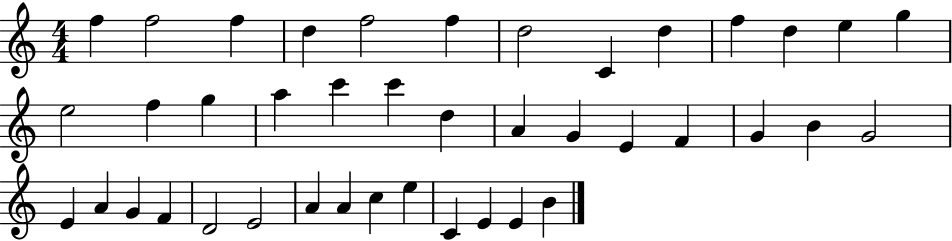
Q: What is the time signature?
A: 4/4